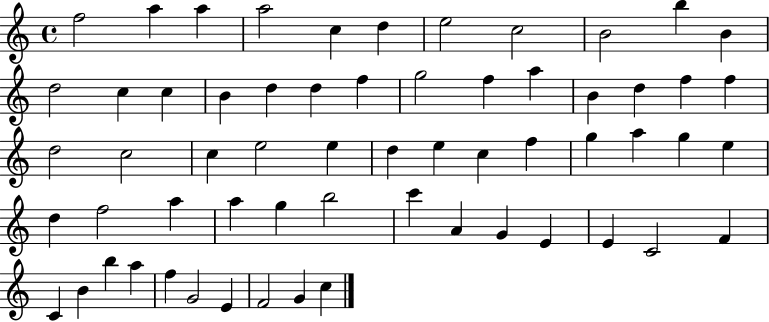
X:1
T:
M:C
L:1/8
K:C
f4 a2 a2 | a4 c2 d2 | e4 c4 | B4 b2 B2 |
d4 c2 c2 | B2 d2 d2 f2 | g4 f2 a2 | B2 d2 f2 f2 |
d4 c4 | c2 e4 e2 | d2 e2 c2 f2 | g2 a2 g2 e2 |
d2 f4 a2 | a2 g2 b4 | c'2 A2 G2 E2 | E2 C4 F2 |
C2 B2 b2 a2 | f2 G4 E2 | F4 G2 c2 |]